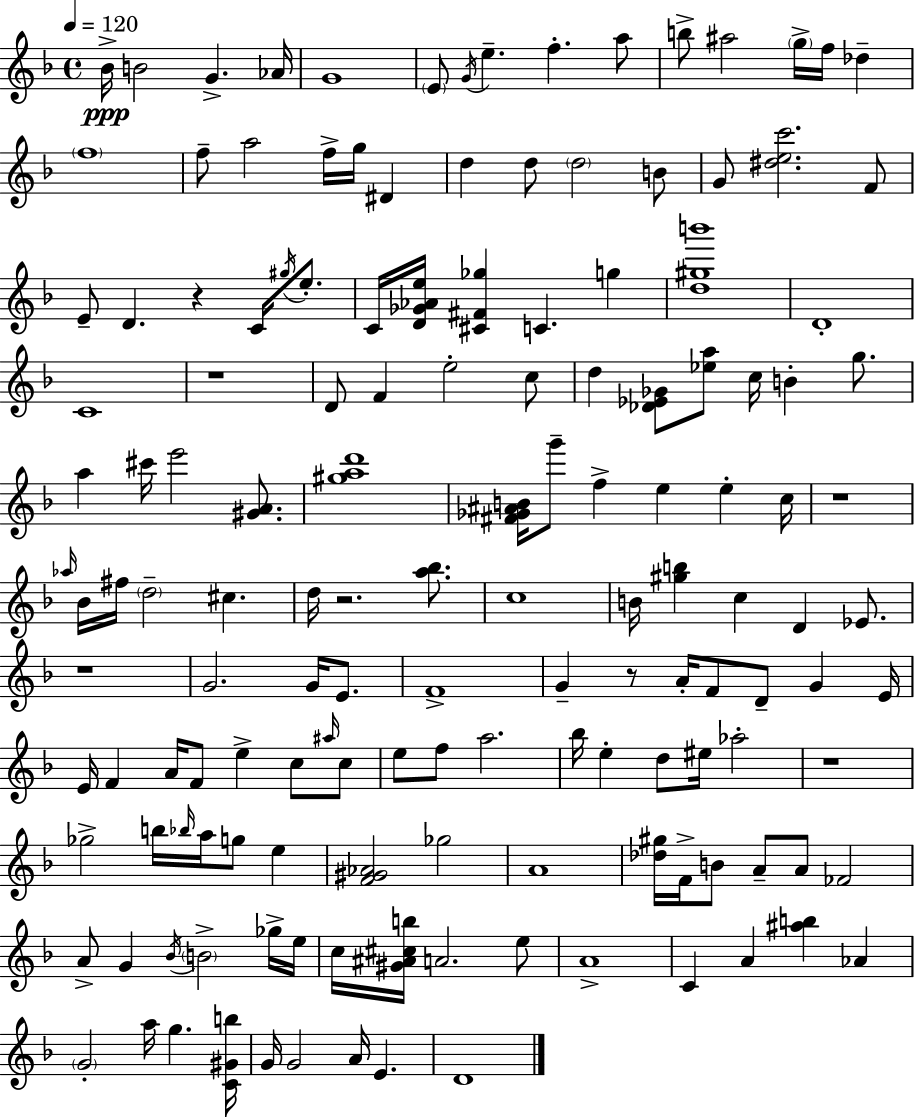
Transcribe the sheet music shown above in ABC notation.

X:1
T:
M:C
L:1/8
Q:1/4=120
K:Dm
!ppp!!accent!B/2 =B4 !accent!G3 _A/2 | G8 | E {/G/2} !tenuto!e3 .f3 a | !accent!=b ^a4 !accent!g/2 f/2 !tenuto!_d2 |
f8 | !tenuto!f a4 !accent!f/2 g/2 ^D2 | d2 d d4 =B | G [^dec']6 F |
!tenuto!E D3 z2 C/2 {/^g/2} .e3/2 | C/2 [D_G_Ae]/2 [^C^F_g]2 =C3 =g2 | [d^g=b']8 | .D8 |
C8 | z8 | D F2 .e4 c | d2 [_D_E_G] [_ea] c/2 .=B2 =g3/2 |
a2 ^c'/2 e'4 [^GA]3/2 | [^gad']8 | [^F_G^A=B]/2 !tenuto!=g' !accent!=f2 e2 .e2 c/2 | z8 |
{_a/2} B/2 ^f/2 !tenuto!d4 ^c3 | d/2 z6 [ab]3/2 | c8 | =B/2 [^g=b]2 c2 D2 _E3/2 |
z8 | G6 G/2 E3/2 | !accent!F8 | !tenuto!G2 z .A/2 F !tenuto!D G2 E/2 |
E/2 F2 A/2 F !accent!e2 c {^a/2} c | e f a6 | b/2 .e2 d ^e/2 ._a4 | z8 |
!accent!_g4 =b/2 {_b/2} a/2 =g e2 | [F^G_A]4 _g4 | A8 | [_d^g]/2 !accent!F/2 =B !tenuto!A A _F4 |
!accent!A G2 {/B/2} !accent!=B4 !accent!_g/2 e/2 | c/2 [^G^A^c=b]/2 =A6 e | !accent!A8 | C2 A2 [^a=b]2 _A2 |
.G4 a/2 g3 [C^G=b]/2 | G/2 G4 A/2 E3 | D8 |]